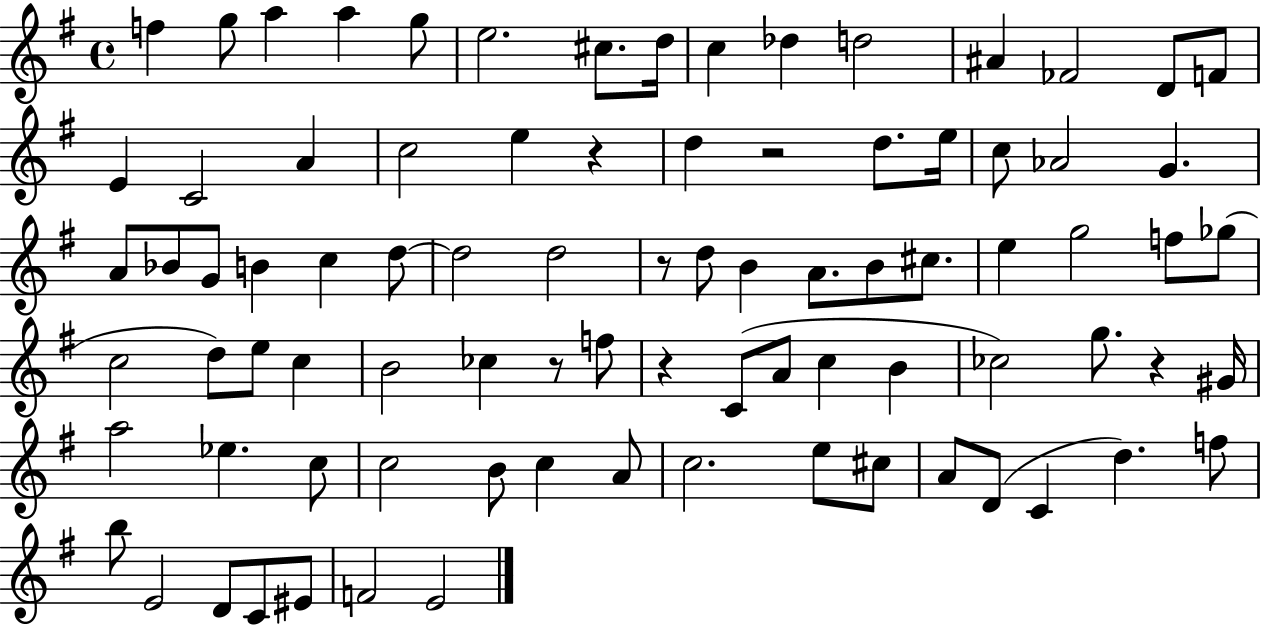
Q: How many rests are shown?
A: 6